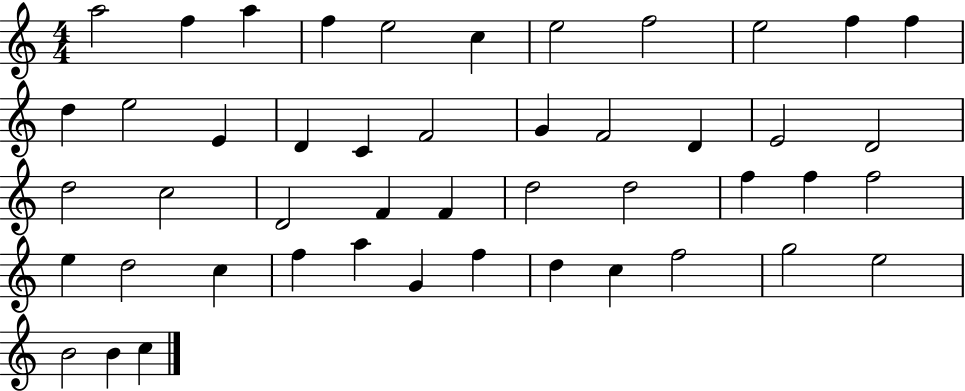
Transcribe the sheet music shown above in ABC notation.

X:1
T:
M:4/4
L:1/8
K:C
a4 f2 a2 | f2 e4 c2 | e4 f4 | e4 f2 f2 |
d2 e4 E2 | D2 C2 F4 | G2 F4 D2 | E4 D4 |
d4 c4 | D4 F2 F2 | d4 d4 | f2 f2 f4 |
e2 d4 c2 | f2 a2 G2 f2 | d2 c2 f4 | g4 e4 |
B4 B2 c2 |]